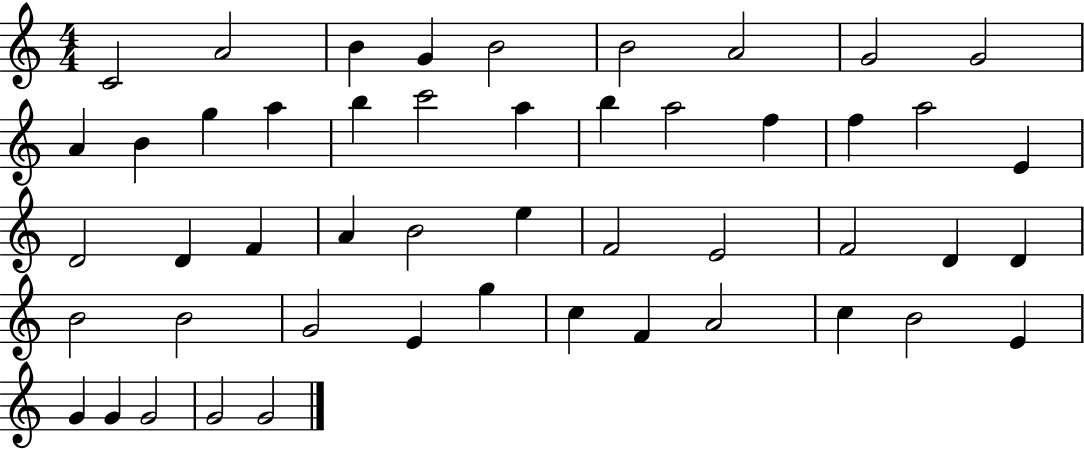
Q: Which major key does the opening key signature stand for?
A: C major